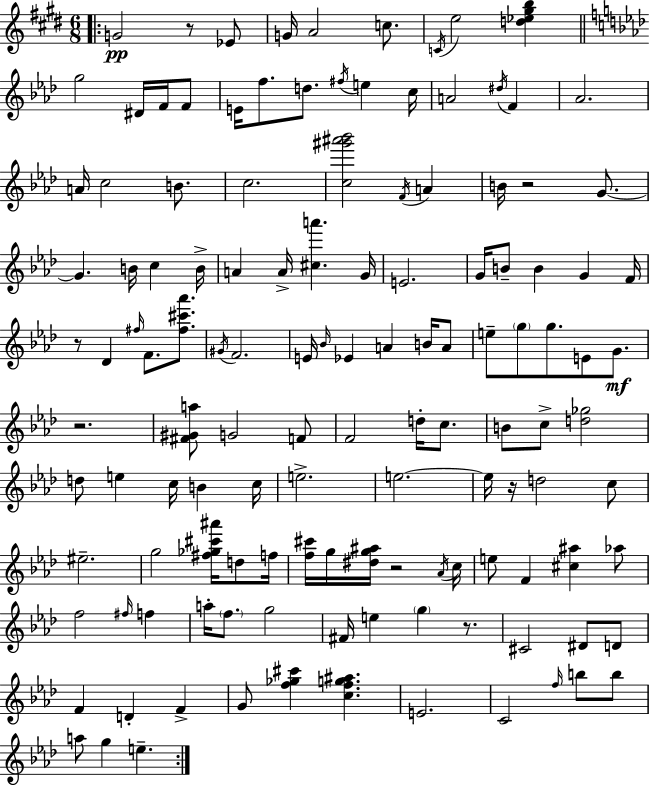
G4/h R/e Eb4/e G4/s A4/h C5/e. {C4/s} E5/h [D5,Eb5,G#5,B5]/q G5/h D#4/s F4/s F4/e E4/s F5/e. D5/e. {F#5/s} E5/q C5/s A4/h {D#5/s} F4/q Ab4/h. A4/s C5/h B4/e. C5/h. [C5,G#6,A#6,Bb6]/h {F4/s} A4/q B4/s R/h G4/e. G4/q. B4/s C5/q B4/s A4/q A4/s [C#5,A6]/q. G4/s E4/h. G4/s B4/e B4/q G4/q F4/s R/e Db4/q {F#5/s} F4/e. [F#5,C#6,Ab6]/e. {G#4/s} F4/h. E4/s {Bb4/s} Eb4/q A4/q B4/s A4/e E5/e G5/e G5/e. E4/e G4/e. R/h. [F#4,G#4,A5]/e G4/h F4/e F4/h D5/s C5/e. B4/e C5/e [D5,Gb5]/h D5/e E5/q C5/s B4/q C5/s E5/h. E5/h. E5/s R/s D5/h C5/e E#5/h. G5/h [F#5,Gb5,C#6,A#6]/s D5/e F5/s [F5,C#6]/s G5/s [D#5,G5,A#5]/s R/h {Ab4/s} C5/s E5/e F4/q [C#5,A#5]/q Ab5/e F5/h {F#5/s} F5/q A5/s F5/e. G5/h F#4/s E5/q G5/q R/e. C#4/h D#4/e D4/e F4/q D4/q F4/q G4/e [F5,Gb5,C#6]/q [C5,F5,G5,A#5]/q. E4/h. C4/h {F5/s} B5/e B5/e A5/e G5/q E5/q.